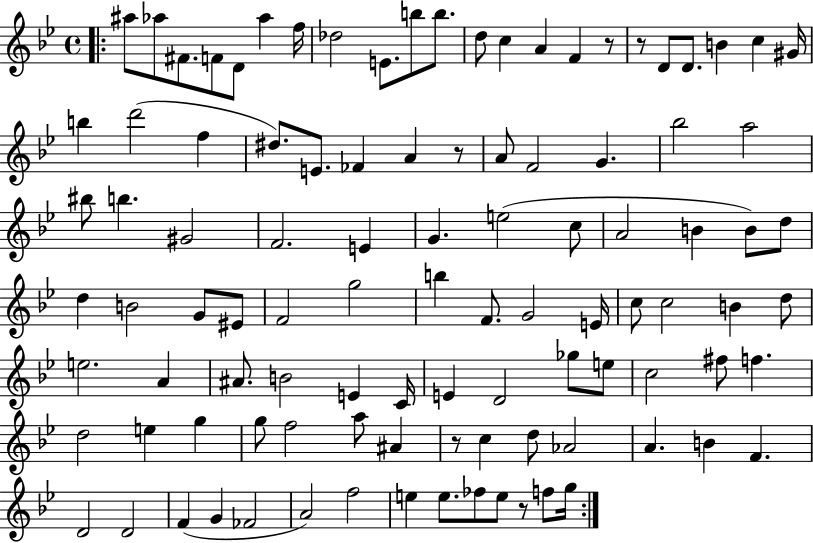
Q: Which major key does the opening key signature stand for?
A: Bb major